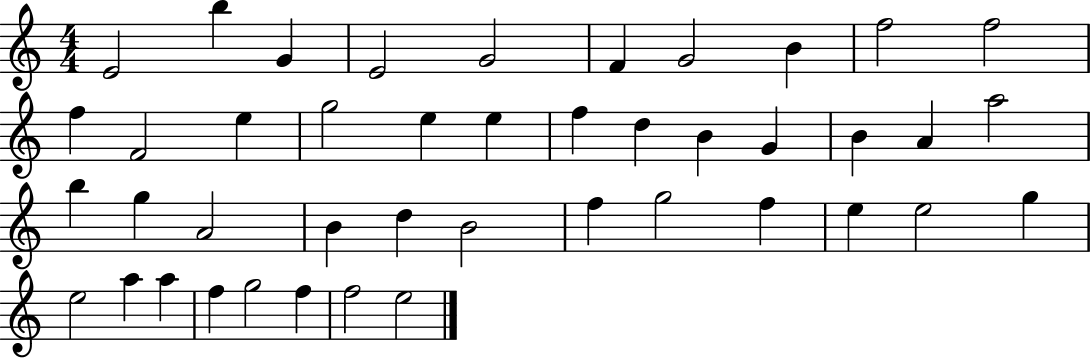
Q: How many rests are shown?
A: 0